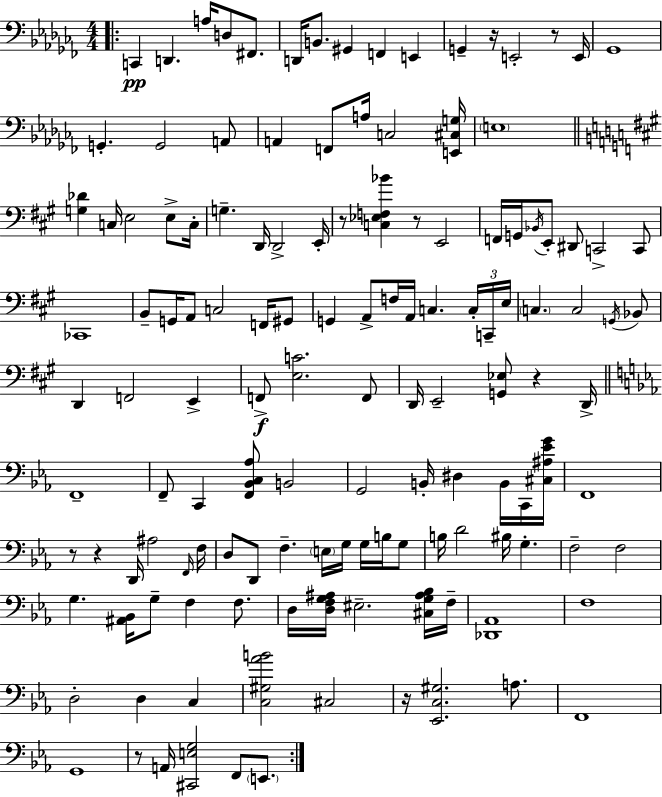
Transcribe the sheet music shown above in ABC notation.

X:1
T:
M:4/4
L:1/8
K:Abm clef=bass
|: !pp!=C,,2 =D,,3 =A,/2 =D, ^F,,3/2 | =D,,/2 =B,,3/2 ^G,,2 =F,,2 =E,,2 | !tenuto!=G,,2 z/2 .=E,,4 z =E,,/2 | G,,8 |
.=G,,3 =G,,4 =A,, | =A,,2 =F,, =A,/2 =C,4 [=E,,^C,=G,]/2 | =E,8 ||
K:A clef=bass
[=G,_D]2 =C,/2 E,4 !accent!E, .=C,/2 | !tenuto!=G,3 D,,/2 !accent!D,,4 .E,,/2 | z [=C,_E,=F,_B]2 z =E,,4 | =F,,/2 =G,,/2 {/_B,,/2} .E,, ^D,, !accent!=C,,4 =C,, |
_C,,8 | !tenuto!B,, =G,,/2 A,, =C,4 =F,,/2 ^G,, | =G,,2 !accent!A,, =F,/2 A,,/2 =C,3 (3.=C,/2 !tenuto!=C,,/2 E,/2 | =C,3 =C,4 {/=G,,/2} _B,, |
D,,2 =F,,4 !accent!E,,2 | !f!!accent!=F,, [E,=C]6 =F,, | D,,/2 !tenuto!E,,4 [=G,,_E,] z2 !accent!D,,/2 ||
K:Eb clef=bass
!tenuto!F,,8 | !tenuto!F,, C,,2 [F,,B,,C,A,] =B,,4 | G,,4 .=B,,/2 ^D,2 =B,,/2 C,,/2 [^C,^A,EG]/2 | F,,8 |
z z2 D,,/2 ^A,4 {F,,/2} F,/2 | D, D,, !tenuto!F,3 =E,/2 G,/2 G,/2 =B,/2 G, | =B,/2 D4 ^B,/2 .G,3 | !tenuto!F,4 F,4 |
G,3 [^A,,B,,]/2 !tenuto!G, F,2 F,3/2 | D,/2 [D,F,G,^A,]/2 !tenuto!^E,6 [^C,G,^A,B,]/2 !tenuto!F,/2 | [_D,,A,,]8 | F,8 |
.D,4 D,2 C,2 | [C,^G,A=B]4 ^C,4 | z/2 [E,,C,^G,]6 =A,3/2 | F,,8 |
G,,8 | z =A,,/2 [^C,,=E,G,]4 F,, =E,,3/2 :|